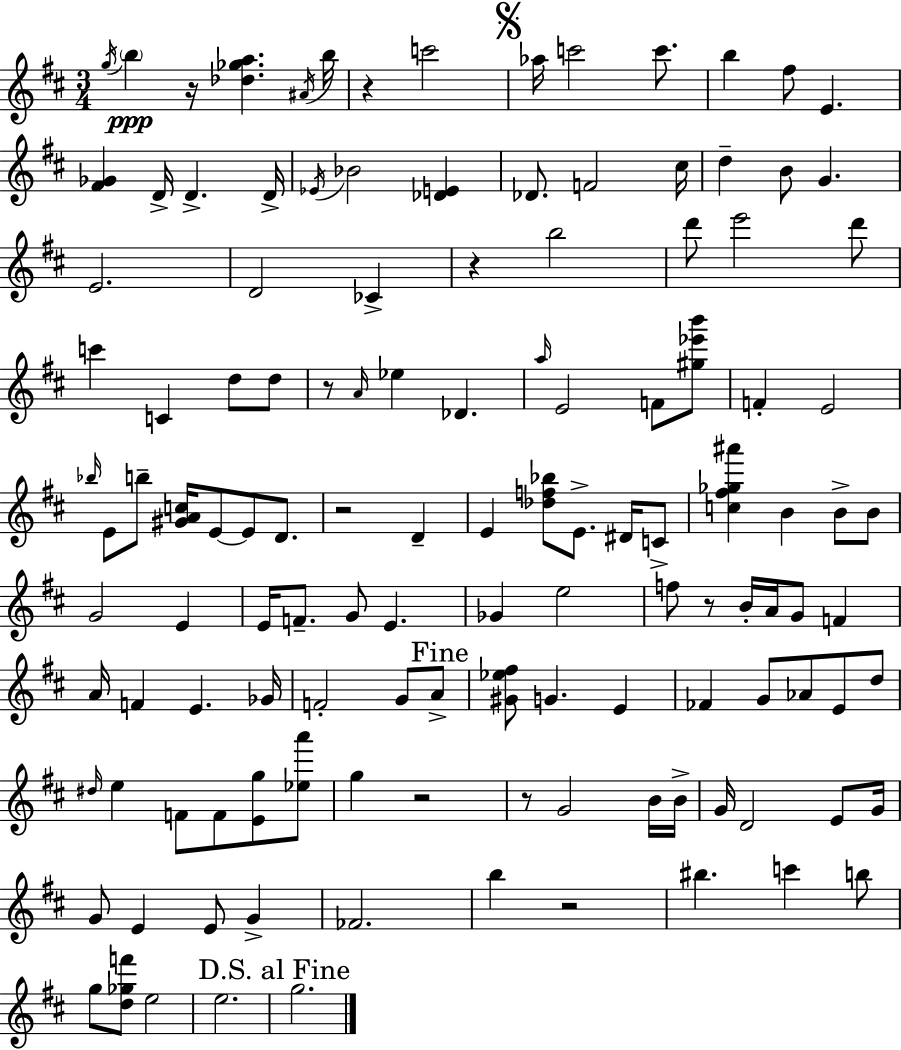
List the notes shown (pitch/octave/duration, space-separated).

{G5/s} B5/q R/s [Db5,Gb5,A5]/q. {A#4/s} B5/s R/q C6/h Ab5/s C6/h C6/e. B5/q F#5/e E4/q. [F#4,Gb4]/q D4/s D4/q. D4/s {Eb4/s} Bb4/h [Db4,E4]/q Db4/e. F4/h C#5/s D5/q B4/e G4/q. E4/h. D4/h Cb4/q R/q B5/h D6/e E6/h D6/e C6/q C4/q D5/e D5/e R/e {A4/s} Eb5/q Db4/q. {A5/s} E4/h F4/e [G#5,Eb6,B6]/e F4/q E4/h {Bb5/s} E4/e B5/e [G#4,A4,C5]/s E4/e E4/e D4/e. R/h D4/q E4/q [Db5,F5,Bb5]/e E4/e. D#4/s C4/e [C5,F#5,Gb5,A#6]/q B4/q B4/e B4/e G4/h E4/q E4/s F4/e. G4/e E4/q. Gb4/q E5/h F5/e R/e B4/s A4/s G4/e F4/q A4/s F4/q E4/q. Gb4/s F4/h G4/e A4/e [G#4,Eb5,F#5]/e G4/q. E4/q Fb4/q G4/e Ab4/e E4/e D5/e {D#5/s} E5/q F4/e F4/e [E4,G5]/e [Eb5,A6]/e G5/q R/h R/e G4/h B4/s B4/s G4/s D4/h E4/e G4/s G4/e E4/q E4/e G4/q Fb4/h. B5/q R/h B#5/q. C6/q B5/e G5/e [D5,Gb5,F6]/e E5/h E5/h. G5/h.